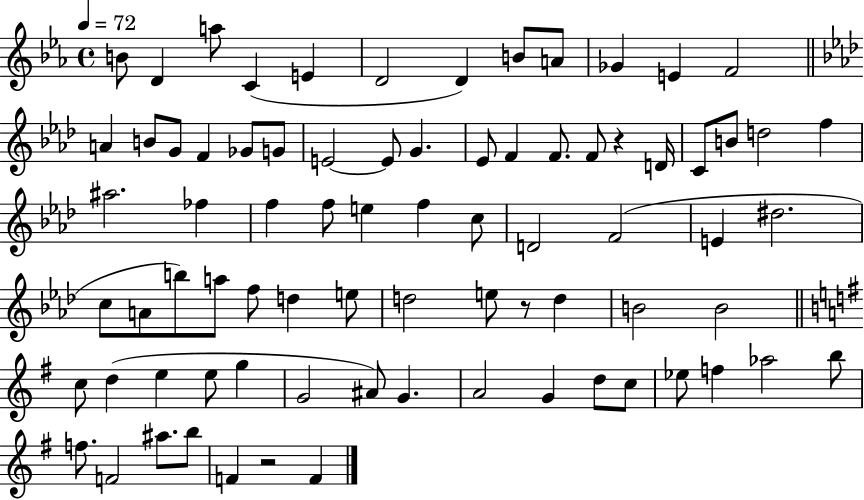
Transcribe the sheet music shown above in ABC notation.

X:1
T:
M:C
L:1/8
Q:1/4=72
K:Eb
=B D2 =a (C2 =E2 | D4 D2) =B =A | _G2 =E2 F4 ||
K:Fm
=A2 =B G F2 _G =G | =E4- =E G3 | E F2 F3/2 F z2 =D/2 | C =B =d4 f2 |
^a6 _f2 | f2 f =e2 f2 c | =D4 (F4 | =E2 ^d6 |
c =A =b) =a f =d2 =e | =d4 =e z =d2 | =B4 =B4 ||
K:G
c (d2 e2 e g2 | G4 ^A) G3 | A4 G2 d c | _e =f2 _a4 b |
=f3/2 =F4 ^a3/2 b | =F2 z4 =F2 |]